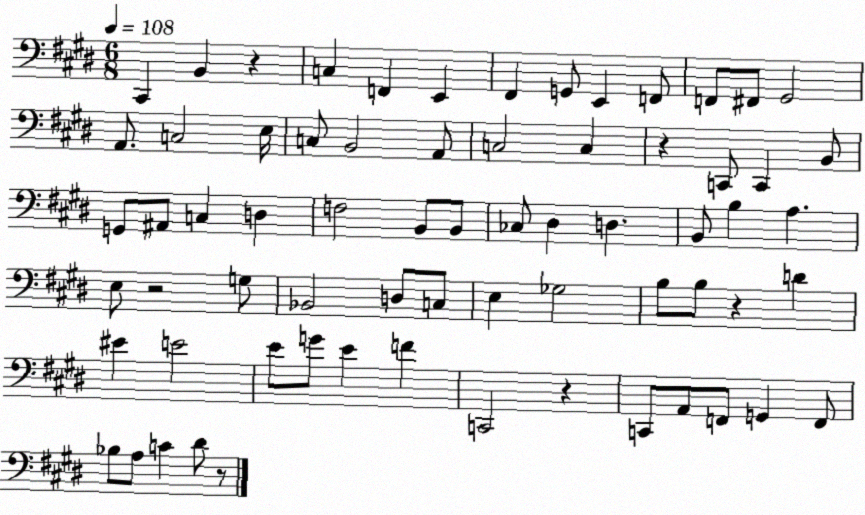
X:1
T:
M:6/8
L:1/8
Q:1/4=108
K:E clef=bass
C,,2 B,,2 z2 | =C,2 =F,,2 E,,2 | F,,2 =G,, E,,2 =F,, | =F,, ^F,, G,,4 |
A,,3/2 =C,4 E,/2 | =C, B,,4 A,, | =C,4 =C,2 | z2 =C,, =C,,2 B,, |
=G,, ^A,, =C,2 =D,2 | =F,4 B,, B,, | _C, D,2 =D,3 | B,, B,2 A,3 |
E, z4 =G, | _B,,4 =D, =C, | E,2 _G,4 | B, B, z2 =D2 |
^E2 =E4 | E =G E2 =F2 | =C,,4 z2 | =C,, A,, =F,, =G,,2 =F,, |
_B, A, =C2 D z |]